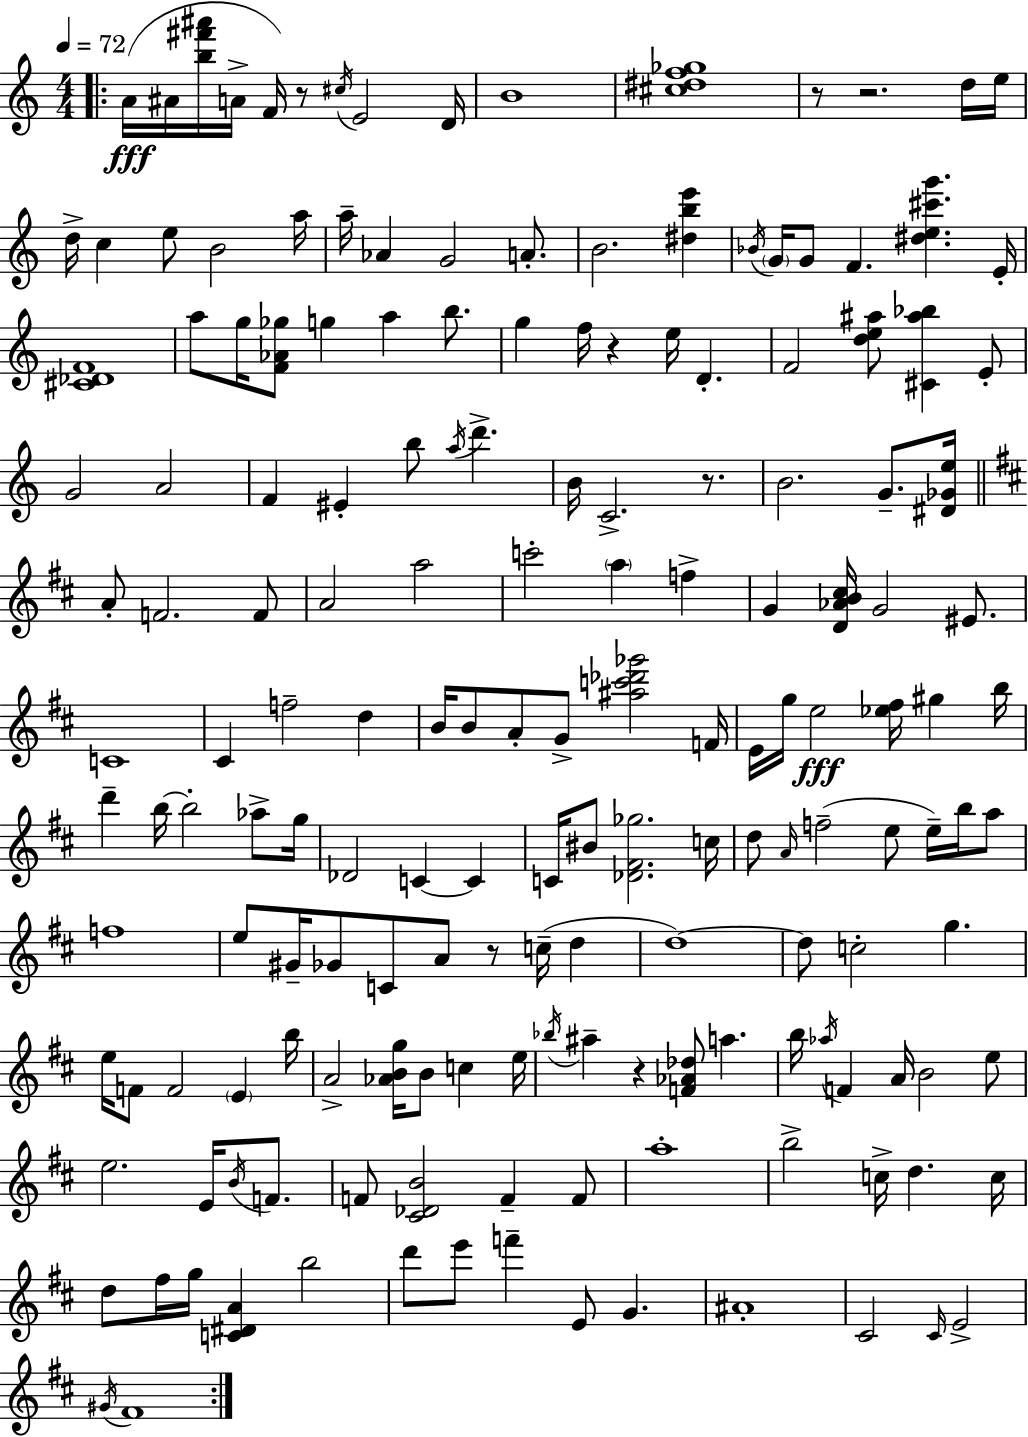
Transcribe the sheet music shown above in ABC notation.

X:1
T:
M:4/4
L:1/8
Q:1/4=72
K:Am
|: (!fff!A/2 ^A/2 [b^f'^a']/2 !accent!=A/2 =F/2) z {/^c/2} E4 D/2 | B8 | [^c^df_g]8 | z z6 d/2 e/2 |
!accent!d/2 c2 e B4 a/2 | !tenuto!a/2 _A2 G4 .=A3/2 | B6 [^dbe']2 | {/_B/2} G/2 G F3 [^de^c'g']3 .E/2 |
[^C_DF]8 | a g/2 [F_A_g] =g2 =a2 b3/2 | g2 f/2 z2 e/2 .D3 | F4 [de^a] [^C^a_b]2 .E |
G4 A4 | F2 .^E2 b {/a/2} !accent!d'3 | B/2 !accent!C6 z3/2 | B6 !tenuto!G3/2 [^D_Ge]/2 ||
K:D
.A =F6 =F | A4 a4 | .=c'4 a2 !accent!=f2 | G2 [D_ABc]/2 G4 ^E3/2 |
=C8 | C2 !tenuto!=f4 d2 | B/2 B .A !accent!G [^a=c'_d'_g']4 =F/2 | E/2 g/2 !fff!e4 [_ef]/2 ^g2 b/2 |
!tenuto!d'2 b/2- .b4 !accent!_a g/2 | _D4 =C2- =C2 | =C/2 ^B [_DF_g]6 =c/2 | d {A/2} (!tenuto!=f4 e !tenuto!e/2) b/2 a |
=f8 | e !tenuto!^G/2 _G =C A z (!tenuto!=c/2 d2 | d8-) | d .=c4 g3 |
e/2 =F =F4 E2 b/2 | !accent!A4 [_ABg]/2 B =c2 e/2 | {/_b/2} !tenuto!^a2 z2 [=F_A_d] =a3 | b/2 {/_a/2} =F2 =A/2 B4 e |
e6 E/2 {/B/2} =F3/2 | =F [C_DB]4 !tenuto!=F2 =F | .a8 | !accent!b4 !accent!=c/2 d3 =c/2 |
d f/2 g/2 [=C^DA]2 b4 | d' e' !tenuto!=f'2 E G3 | .^A8 | C4 {C/2} !accent!E4 |
{/^G/2} F8 :|